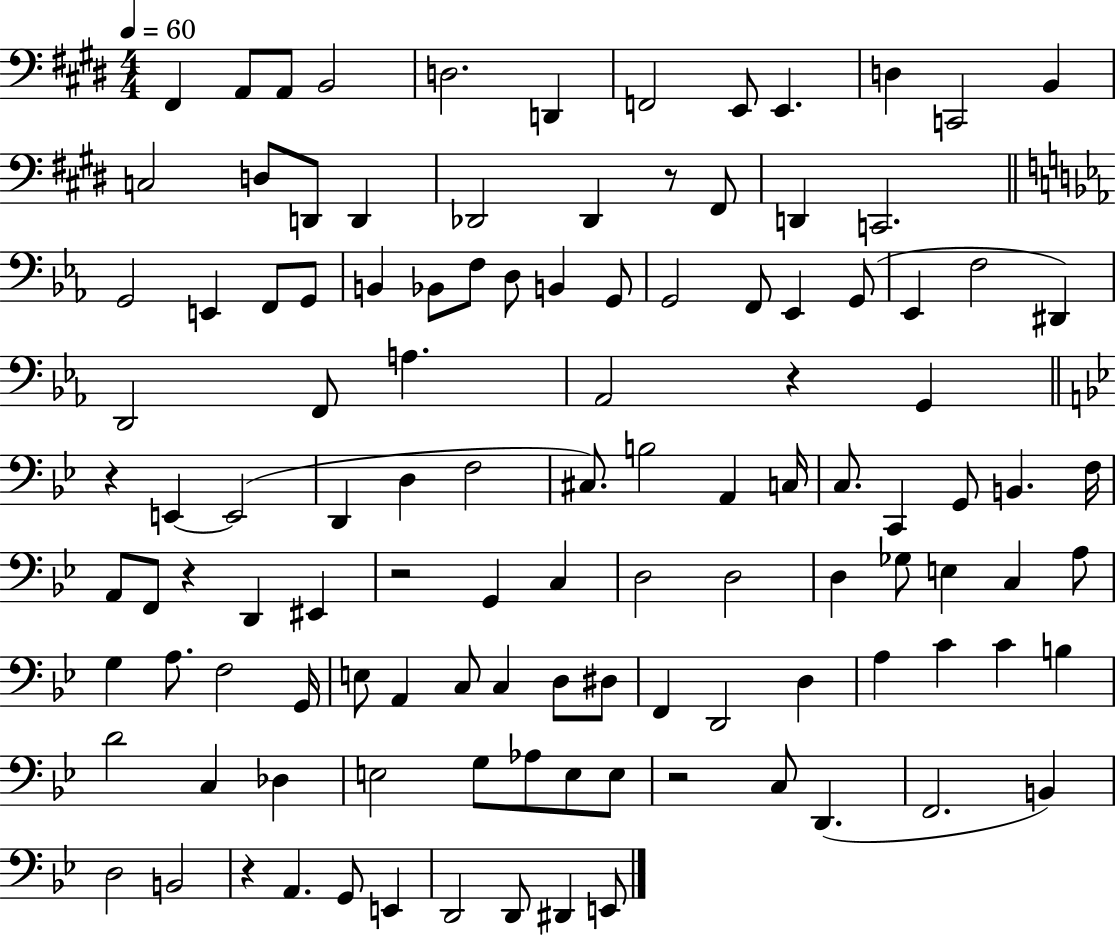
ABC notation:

X:1
T:
M:4/4
L:1/8
Q:1/4=60
K:E clef=bass
F,,2 A,, A,, B,,4 | =D,6 =D,,2 | =F,,4 E,, E,,3 | =D,2 =C,,4 B,,2 |
=C,4 =D, =D,, =D,,2 | _D,,4 _D,,2 z F,, | =D,,2 =C,,6 ||
K:Cm clef=bass
G,,4 =E,,2 F,, G,, | =B,,2 _B,, F, D, =B,,2 G,, | G,,4 F,, E,,2 (G,, | E,,2 F,4 ^D,,2) |
D,,4 F,, =A,3 | A,,4 z2 G,,2 ||
K:Gm clef=bass
z2 =E,,2- (=E,,4 | D,,2 D,2 F,4 | ^C,3/2) =B,4 A,,2 =C,/2 | C,3/2 C,,2 G,, =B,,3 F,/2 |
A,, F,, z2 D,,2 ^E,,2 | z4 G,,2 C,2 | D,4 D,4 | D,2 _G, =E,2 C,2 A, |
G,2 A,3/2 F,4 G,,/2 | =E, A,,2 C, C,2 D, ^D, | F,,2 D,,4 D,2 | A,2 C2 C2 =B,2 |
D4 C,2 _D,2 | =E,4 G, _A, =E, =E, | z4 C, (D,,3 | F,,6 =B,,2) |
D,4 =B,,4 | z2 A,,3 G,, =E,,2 | D,,4 D,, ^D,,2 =E,, |]